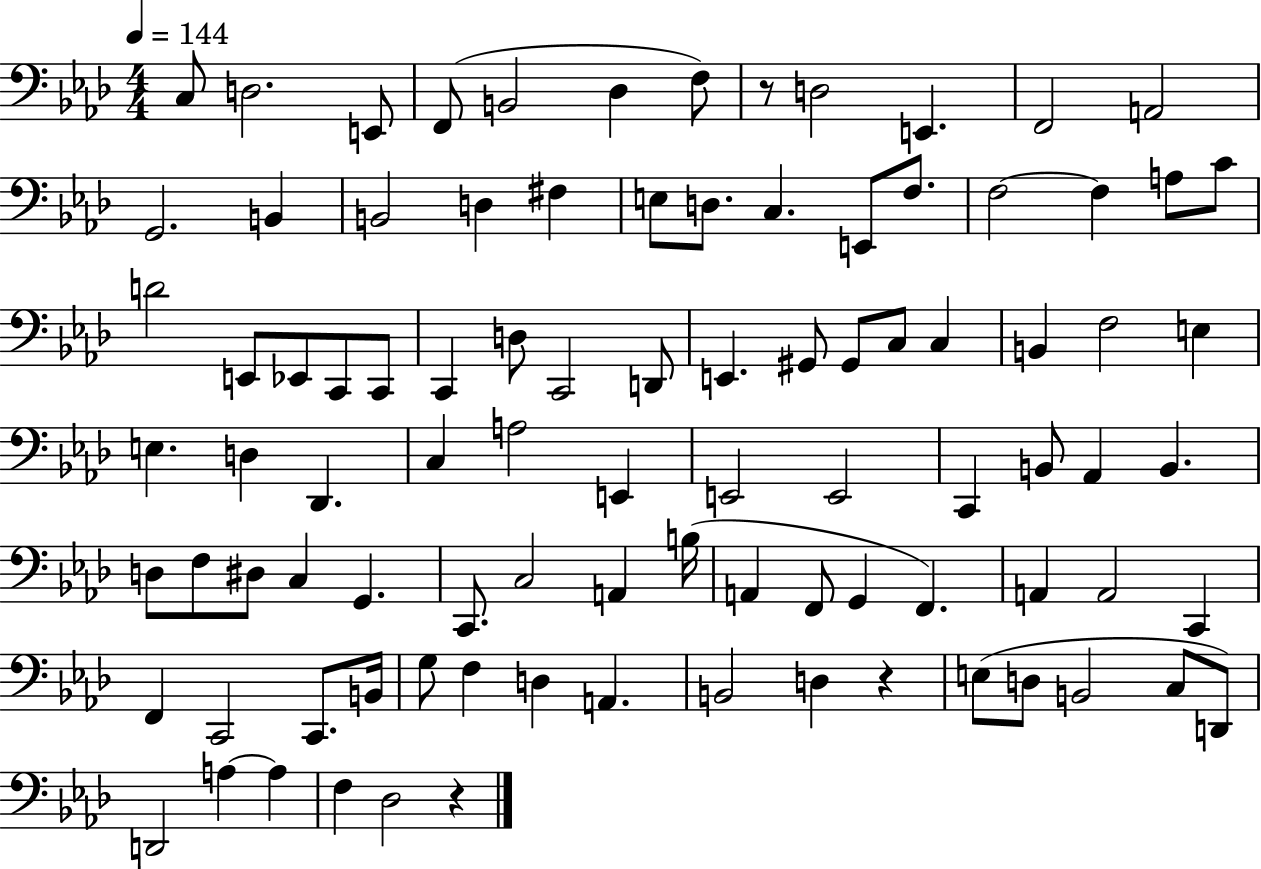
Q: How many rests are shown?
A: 3